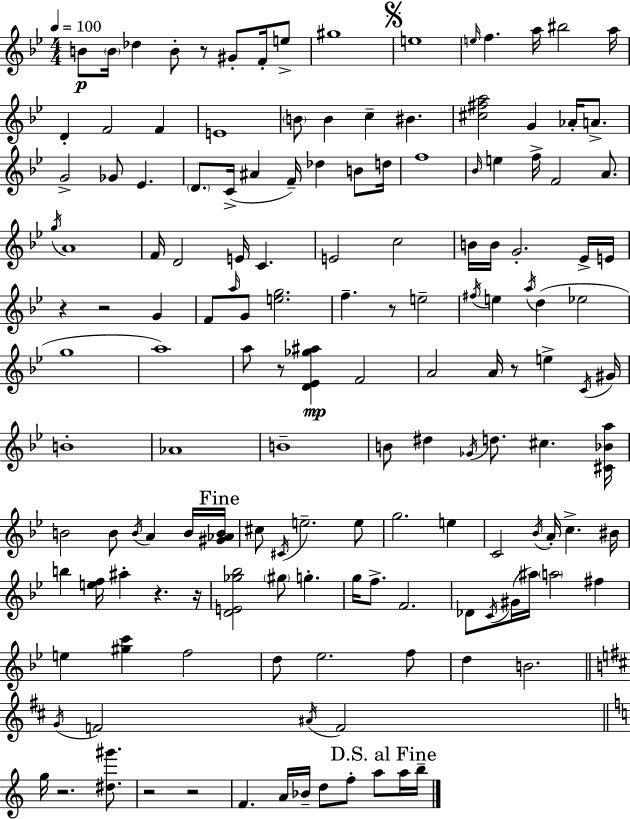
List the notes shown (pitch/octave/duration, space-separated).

B4/e B4/s Db5/q B4/e R/e G#4/e F4/s E5/e G#5/w E5/w {E5/s} F5/q. A5/s B#5/h A5/s D4/q F4/h F4/q E4/w B4/e B4/q C5/q B#4/q. [C#5,F#5,A5]/h G4/q Ab4/s A4/e. G4/h Gb4/e Eb4/q. D4/e. C4/s A#4/q F4/s Db5/q B4/e D5/s F5/w {Bb4/s} E5/q F5/s F4/h A4/e. {G5/s} A4/w F4/s D4/h E4/s C4/q. E4/h C5/h B4/s B4/s G4/h. Eb4/s E4/s R/q R/h G4/q F4/e {A5/s} G4/e [E5,G5]/h. F5/q. R/e E5/h {F#5/s} E5/q {A5/s} D5/q Eb5/h G5/w A5/w A5/e R/e [D4,Eb4,Gb5,A#5]/q F4/h A4/h A4/s R/e E5/q {C4/s} G#4/s B4/w Ab4/w B4/w B4/e D#5/q {Gb4/s} D5/e. C#5/q. [C#4,Bb4,A5]/s B4/h B4/e {B4/s} A4/q B4/s [G#4,Ab4,B4]/s C#5/e {C#4/s} E5/h. E5/e G5/h. E5/q C4/h {Bb4/s} A4/s C5/q. B#4/s B5/q [E5,F5]/s A#5/q R/q. R/s [D4,E4,Gb5,Bb5]/h G#5/e G5/q. G5/s F5/e. F4/h. Db4/e {C4/s} G#4/s A#5/s A5/h F#5/q E5/q [G#5,C6]/q F5/h D5/e Eb5/h. F5/e D5/q B4/h. {G4/s} F4/h {A#4/s} F4/h G5/s R/h. [D#5,G#6]/e. R/h R/h F4/q. A4/s Bb4/s D5/e F5/e A5/e A5/s B5/s